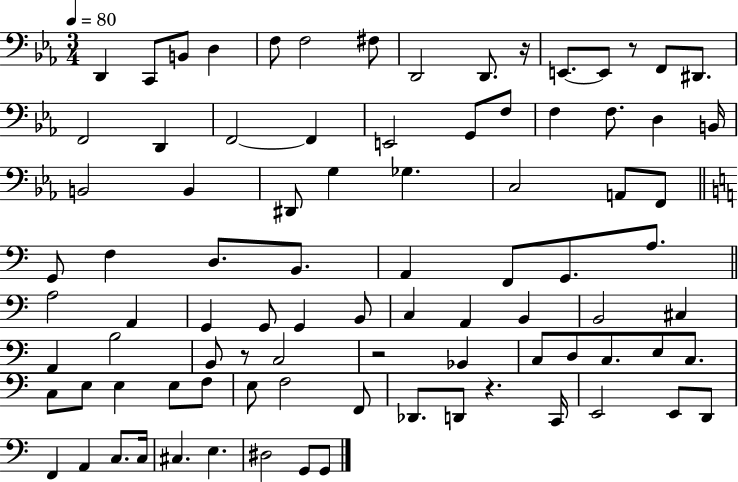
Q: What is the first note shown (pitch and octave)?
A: D2